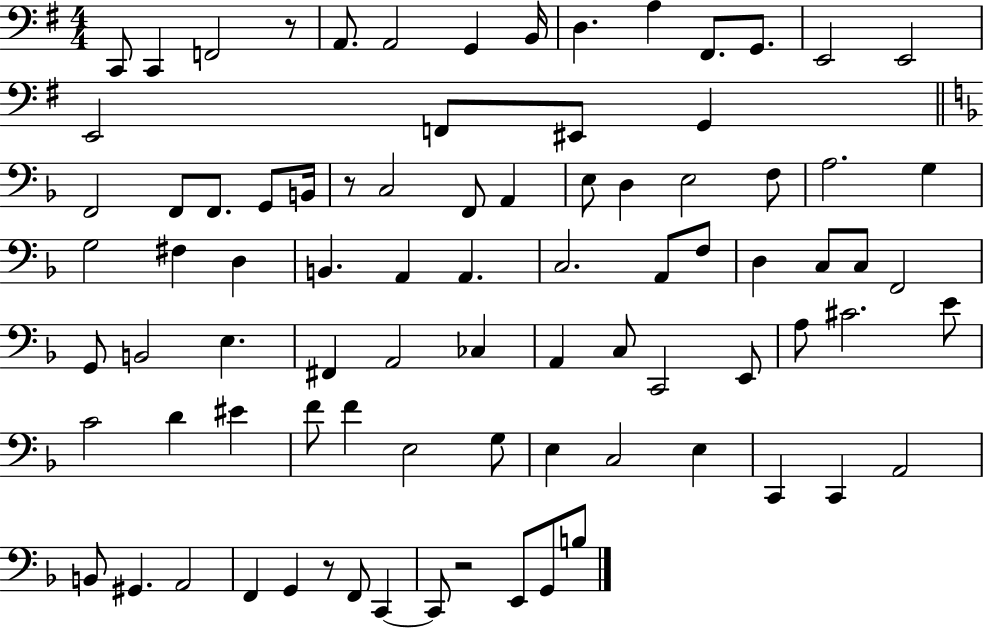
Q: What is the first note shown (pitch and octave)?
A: C2